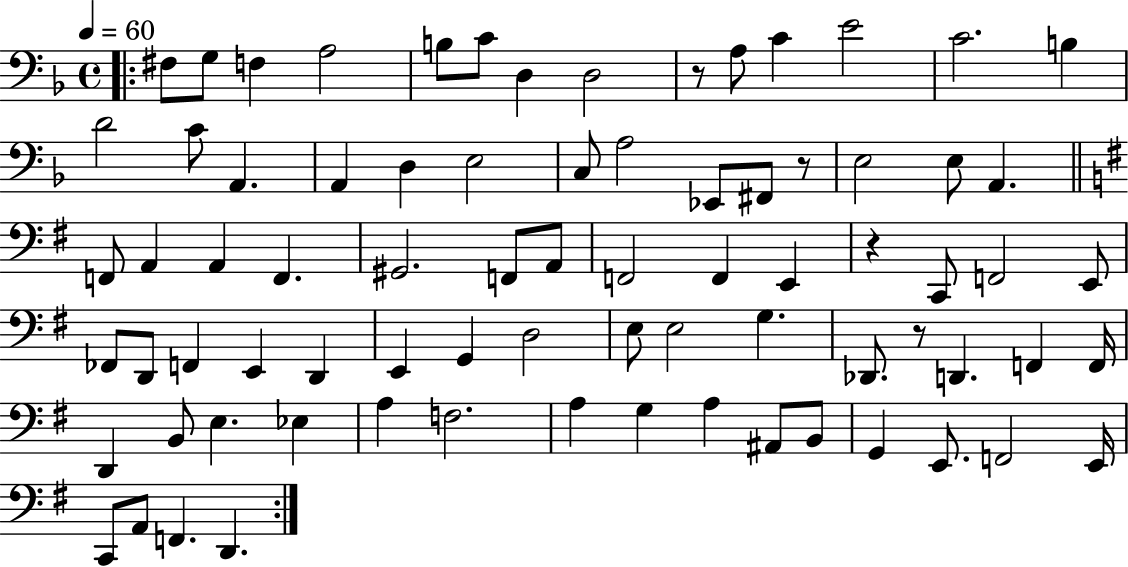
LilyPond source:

{
  \clef bass
  \time 4/4
  \defaultTimeSignature
  \key f \major
  \tempo 4 = 60
  \repeat volta 2 { \bar ".|:" fis8 g8 f4 a2 | b8 c'8 d4 d2 | r8 a8 c'4 e'2 | c'2. b4 | \break d'2 c'8 a,4. | a,4 d4 e2 | c8 a2 ees,8 fis,8 r8 | e2 e8 a,4. | \break \bar "||" \break \key e \minor f,8 a,4 a,4 f,4. | gis,2. f,8 a,8 | f,2 f,4 e,4 | r4 c,8 f,2 e,8 | \break fes,8 d,8 f,4 e,4 d,4 | e,4 g,4 d2 | e8 e2 g4. | des,8. r8 d,4. f,4 f,16 | \break d,4 b,8 e4. ees4 | a4 f2. | a4 g4 a4 ais,8 b,8 | g,4 e,8. f,2 e,16 | \break c,8 a,8 f,4. d,4. | }
}